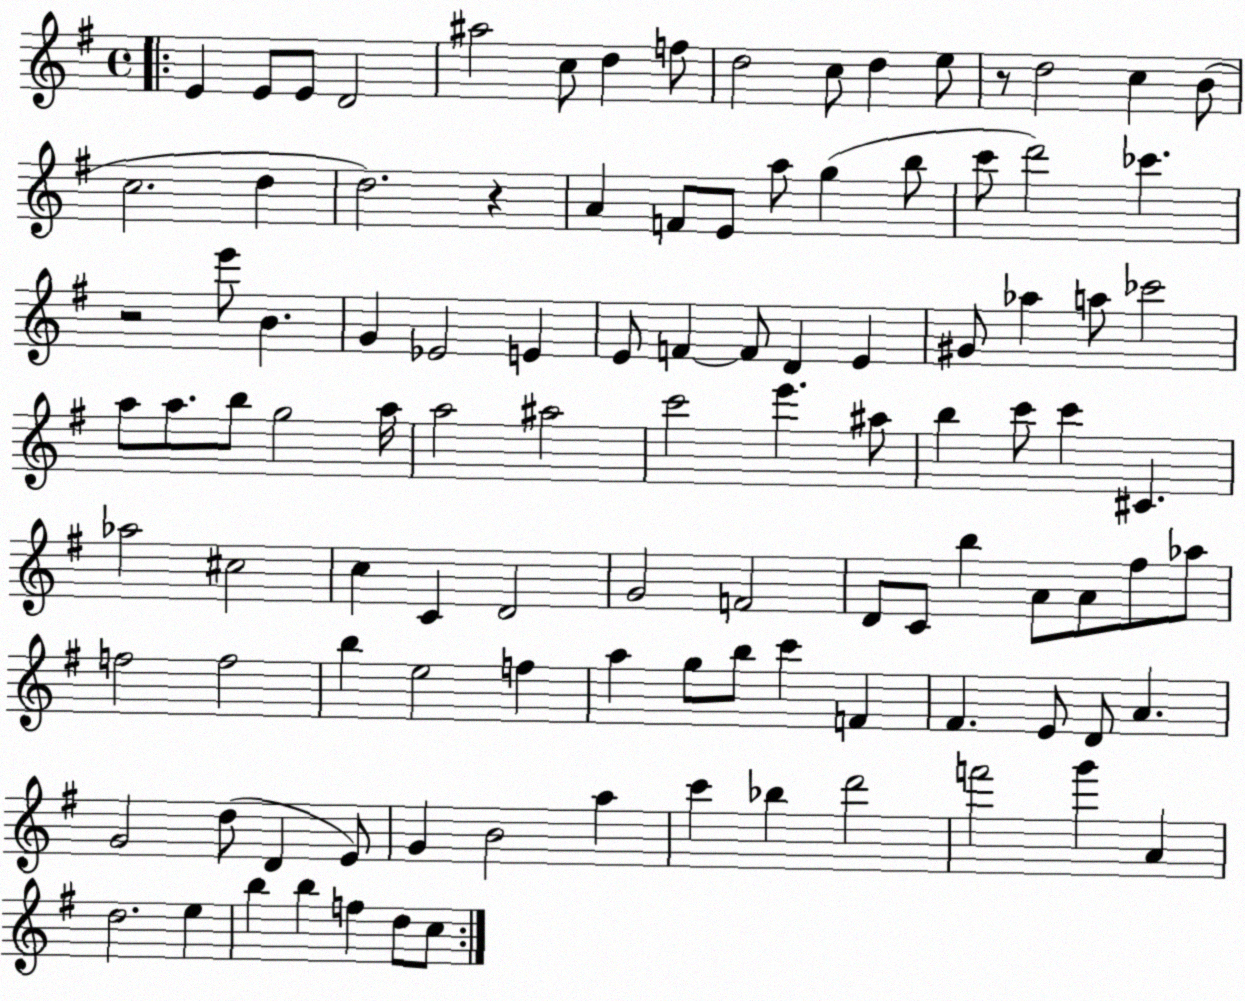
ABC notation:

X:1
T:
M:C
L:1/8
K:G
|: E2 E E D4 | ^a4 c d2 =f | d4 c d2 e | z d4 c2 (B |
c6 d2 | d6) z2 | A2 =F E a (g2 b | c' d'4) _c'3 |
z4 e' B3 | G2 _E4 =E2 | E =F2- =F D2 E2 | ^G _a2 =a _c'4 |
a a3/2 b g4 a/2 | a4 ^a4 | c'4 e'3 ^a | b2 c' c'2 ^C3 |
_a4 ^c4 | c2 C2 D4 | G4 =F4 | D C b2 A A f _a |
=f4 =f4 | b2 e4 =f2 | a2 g b c'2 =F2 | F3 E D A3 |
G4 (d D2 E) | G2 B4 a2 | c'2 _b2 d'4 | =f'4 g'2 A2 |
d6 e2 | b2 b2 =f2 d c :|